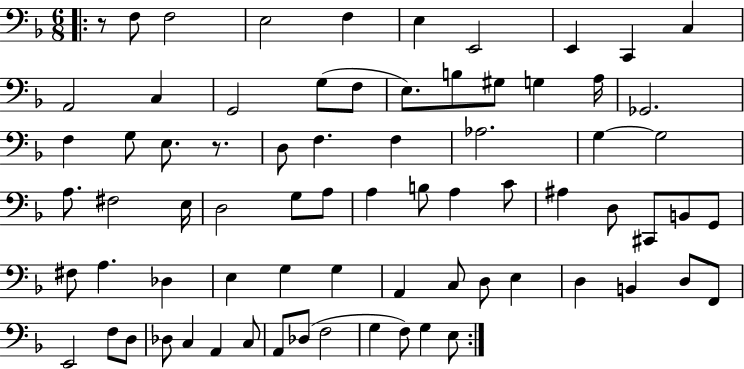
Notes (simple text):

R/e F3/e F3/h E3/h F3/q E3/q E2/h E2/q C2/q C3/q A2/h C3/q G2/h G3/e F3/e E3/e. B3/e G#3/e G3/q A3/s Gb2/h. F3/q G3/e E3/e. R/e. D3/e F3/q. F3/q Ab3/h. G3/q G3/h A3/e. F#3/h E3/s D3/h G3/e A3/e A3/q B3/e A3/q C4/e A#3/q D3/e C#2/e B2/e G2/e F#3/e A3/q. Db3/q E3/q G3/q G3/q A2/q C3/e D3/e E3/q D3/q B2/q D3/e F2/e E2/h F3/e D3/e Db3/e C3/q A2/q C3/e A2/e Db3/e F3/h G3/q F3/e G3/q E3/e